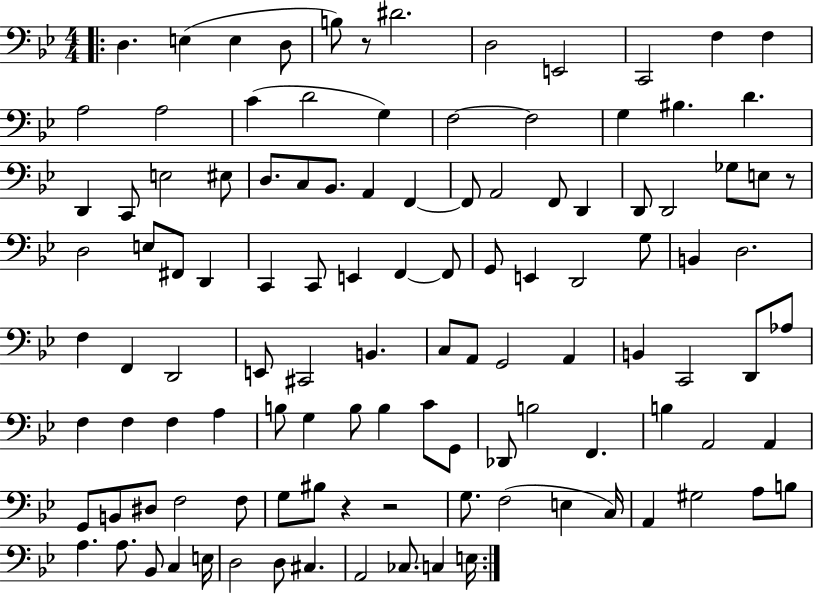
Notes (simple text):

D3/q. E3/q E3/q D3/e B3/e R/e D#4/h. D3/h E2/h C2/h F3/q F3/q A3/h A3/h C4/q D4/h G3/q F3/h F3/h G3/q B#3/q. D4/q. D2/q C2/e E3/h E#3/e D3/e. C3/e Bb2/e. A2/q F2/q F2/e A2/h F2/e D2/q D2/e D2/h Gb3/e E3/e R/e D3/h E3/e F#2/e D2/q C2/q C2/e E2/q F2/q F2/e G2/e E2/q D2/h G3/e B2/q D3/h. F3/q F2/q D2/h E2/e C#2/h B2/q. C3/e A2/e G2/h A2/q B2/q C2/h D2/e Ab3/e F3/q F3/q F3/q A3/q B3/e G3/q B3/e B3/q C4/e G2/e Db2/e B3/h F2/q. B3/q A2/h A2/q G2/e B2/e D#3/e F3/h F3/e G3/e B#3/e R/q R/h G3/e. F3/h E3/q C3/s A2/q G#3/h A3/e B3/e A3/q. A3/e. Bb2/e C3/q E3/s D3/h D3/e C#3/q. A2/h Cb3/e. C3/q E3/s